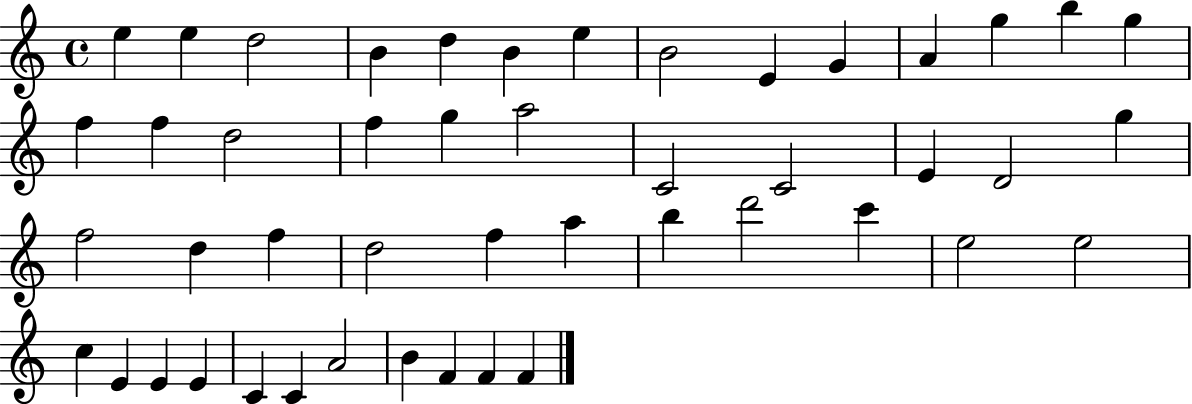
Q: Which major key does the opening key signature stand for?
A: C major